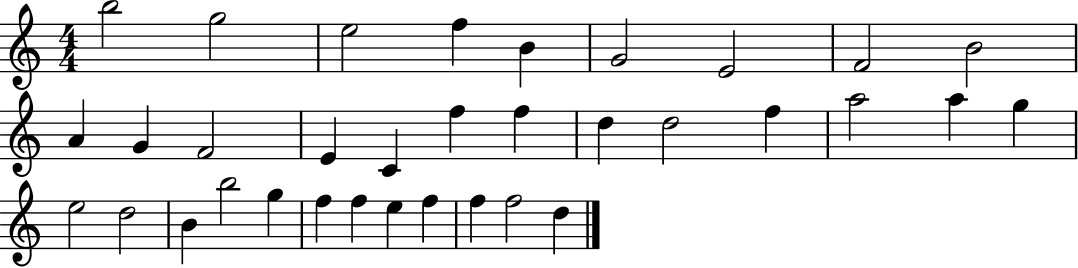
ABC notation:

X:1
T:
M:4/4
L:1/8
K:C
b4 g4 | e4 f2 B2 | G4 E4 | F4 B4 |
A2 G2 F4 | E2 C2 f2 f2 | d2 d4 f2 | a4 a2 g2 |
e4 d4 | B2 b4 g2 | f2 f2 e2 f2 | f2 f4 d2 |]